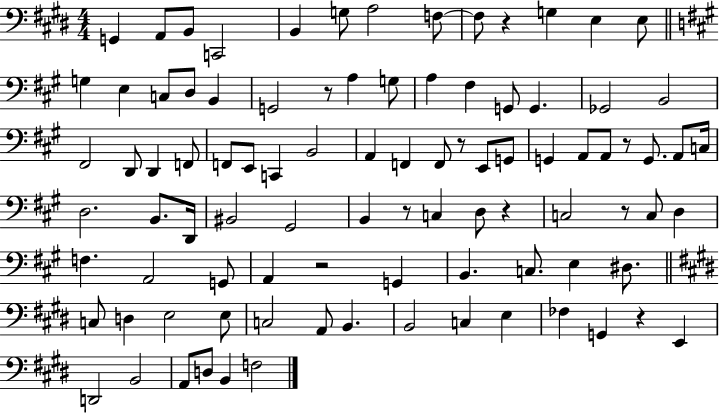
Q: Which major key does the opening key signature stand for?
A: E major